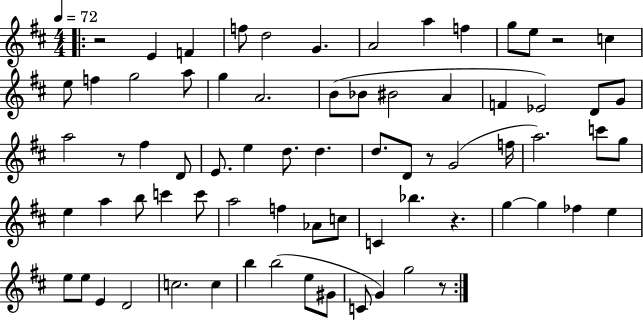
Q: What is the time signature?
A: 4/4